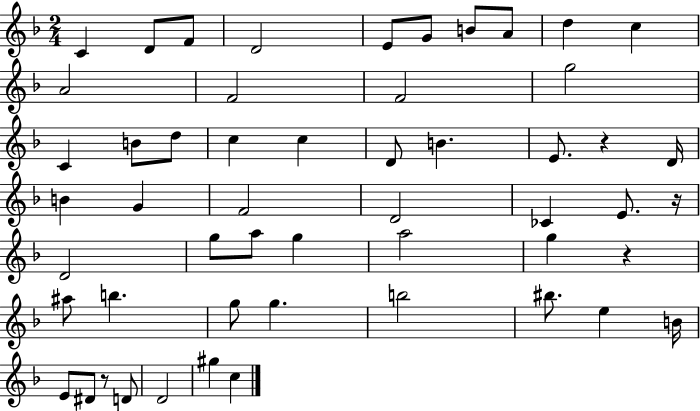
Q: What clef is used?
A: treble